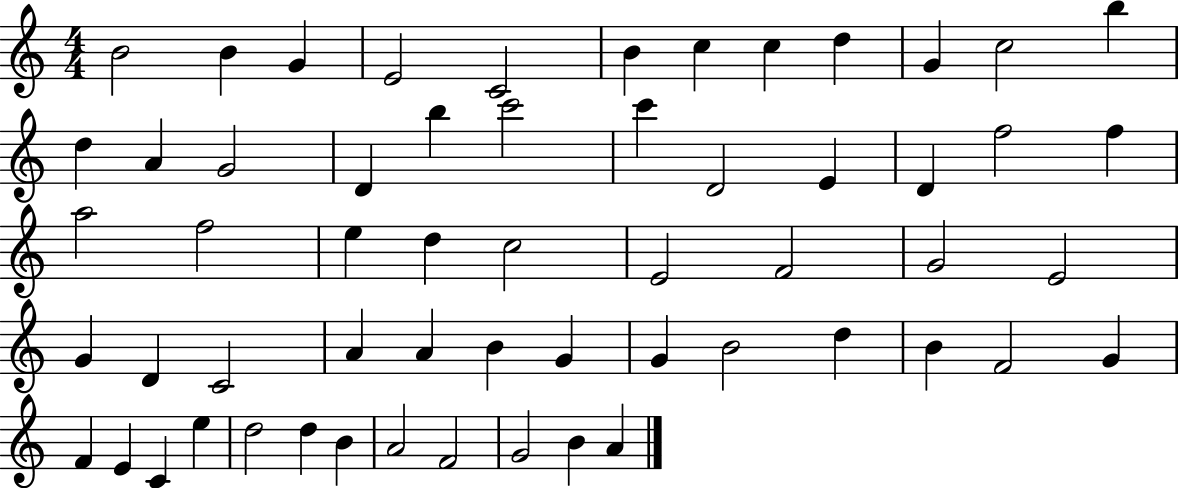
B4/h B4/q G4/q E4/h C4/h B4/q C5/q C5/q D5/q G4/q C5/h B5/q D5/q A4/q G4/h D4/q B5/q C6/h C6/q D4/h E4/q D4/q F5/h F5/q A5/h F5/h E5/q D5/q C5/h E4/h F4/h G4/h E4/h G4/q D4/q C4/h A4/q A4/q B4/q G4/q G4/q B4/h D5/q B4/q F4/h G4/q F4/q E4/q C4/q E5/q D5/h D5/q B4/q A4/h F4/h G4/h B4/q A4/q